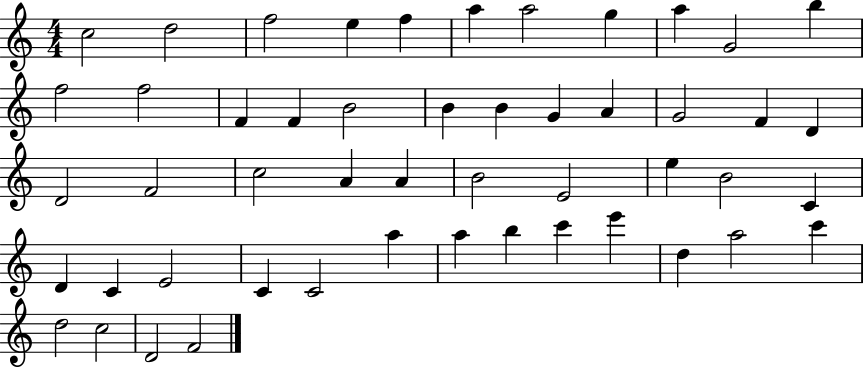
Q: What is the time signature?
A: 4/4